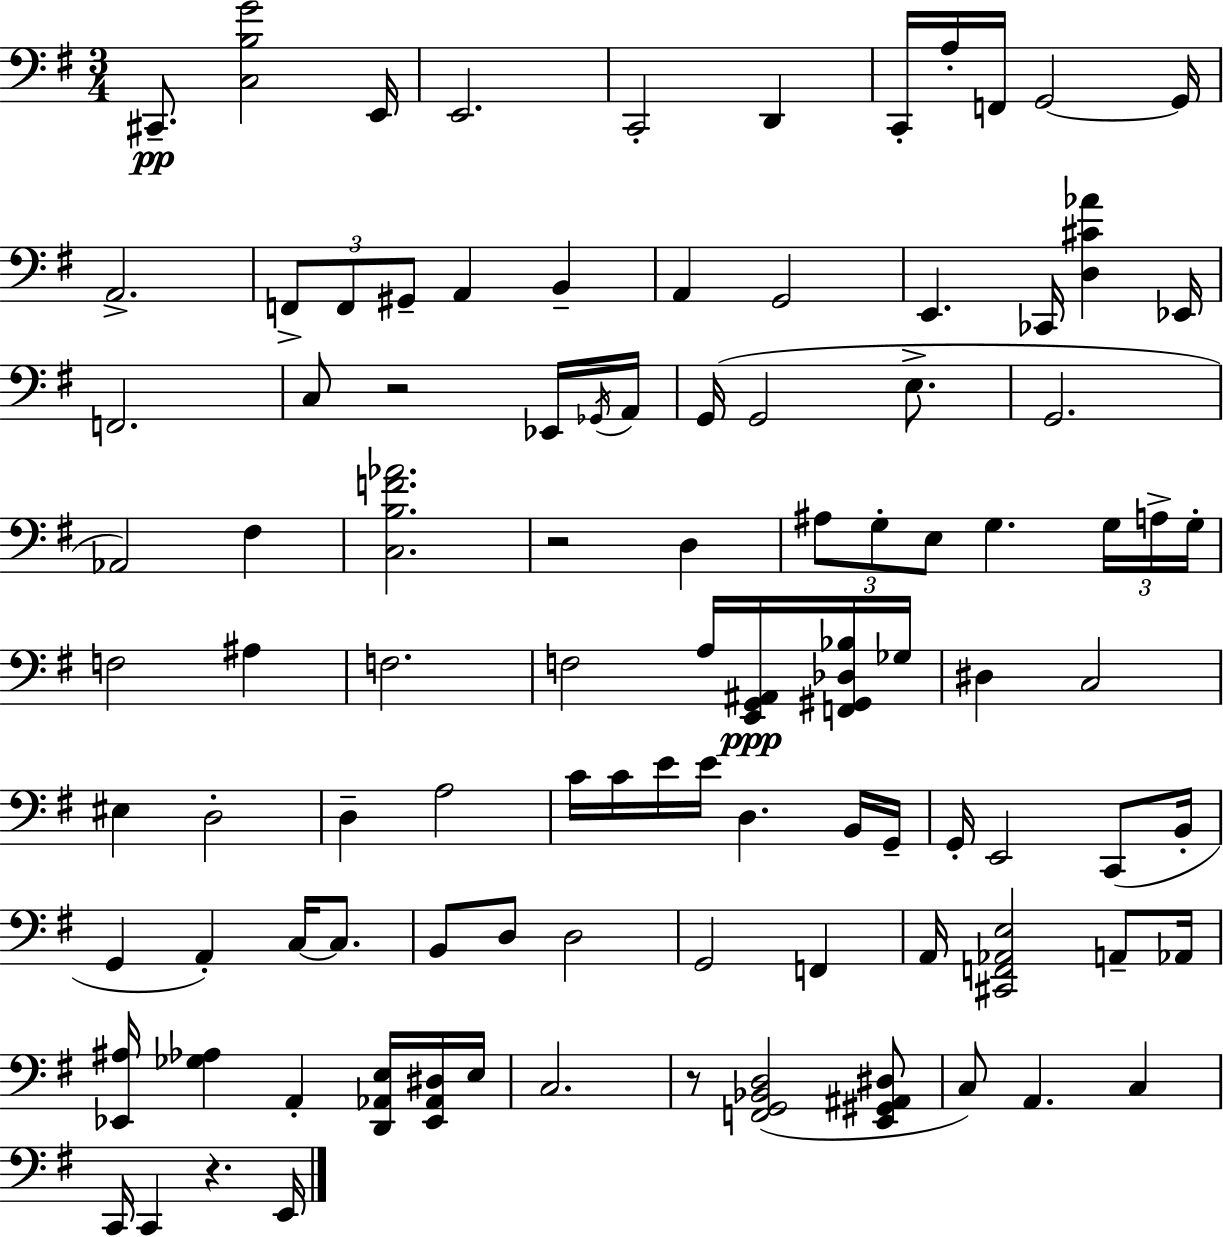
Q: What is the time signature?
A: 3/4